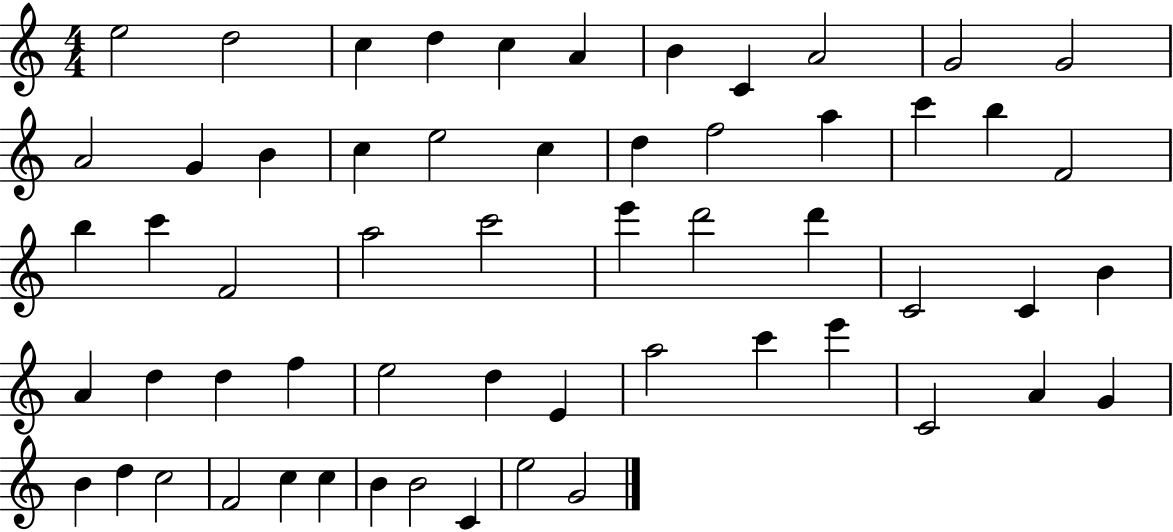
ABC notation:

X:1
T:
M:4/4
L:1/8
K:C
e4 d4 | c2 d2 c2 A2 | B2 C2 A4 | G4 G4 |
A4 G2 B2 | c2 e4 c2 | d2 f4 a2 | c'2 b2 F4 |
b2 c'2 F4 | a4 c'4 | e'2 d'4 d'2 | C4 C2 B2 |
A2 d2 d2 f2 | e4 d2 E2 | a4 c'2 e'2 | C4 A2 G2 |
B2 d2 c4 | F4 c2 c2 | B2 B4 C2 | e4 G4 |]